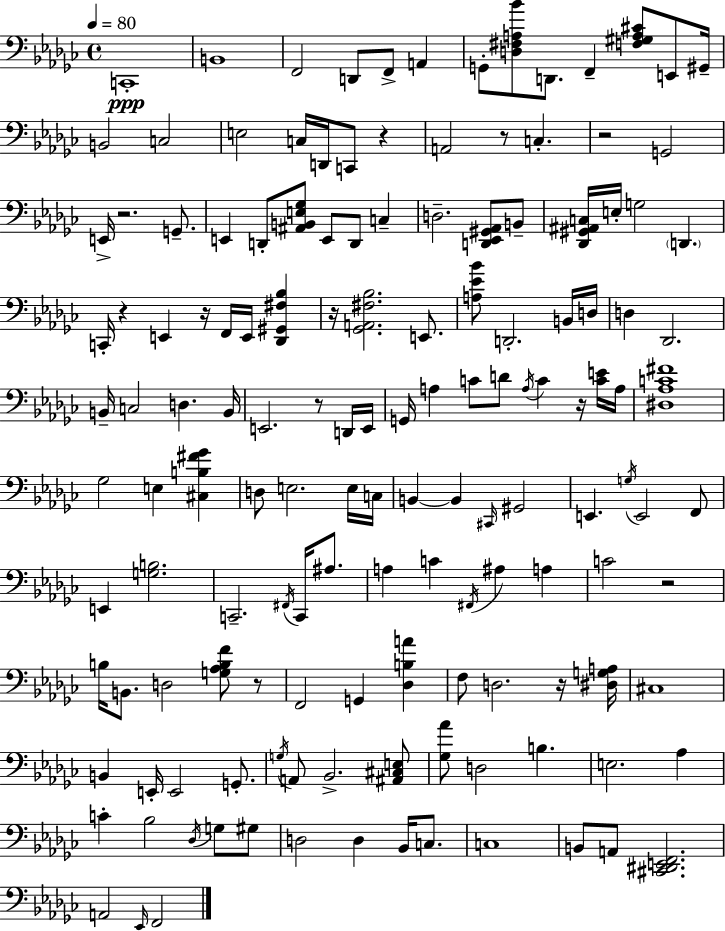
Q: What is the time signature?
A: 4/4